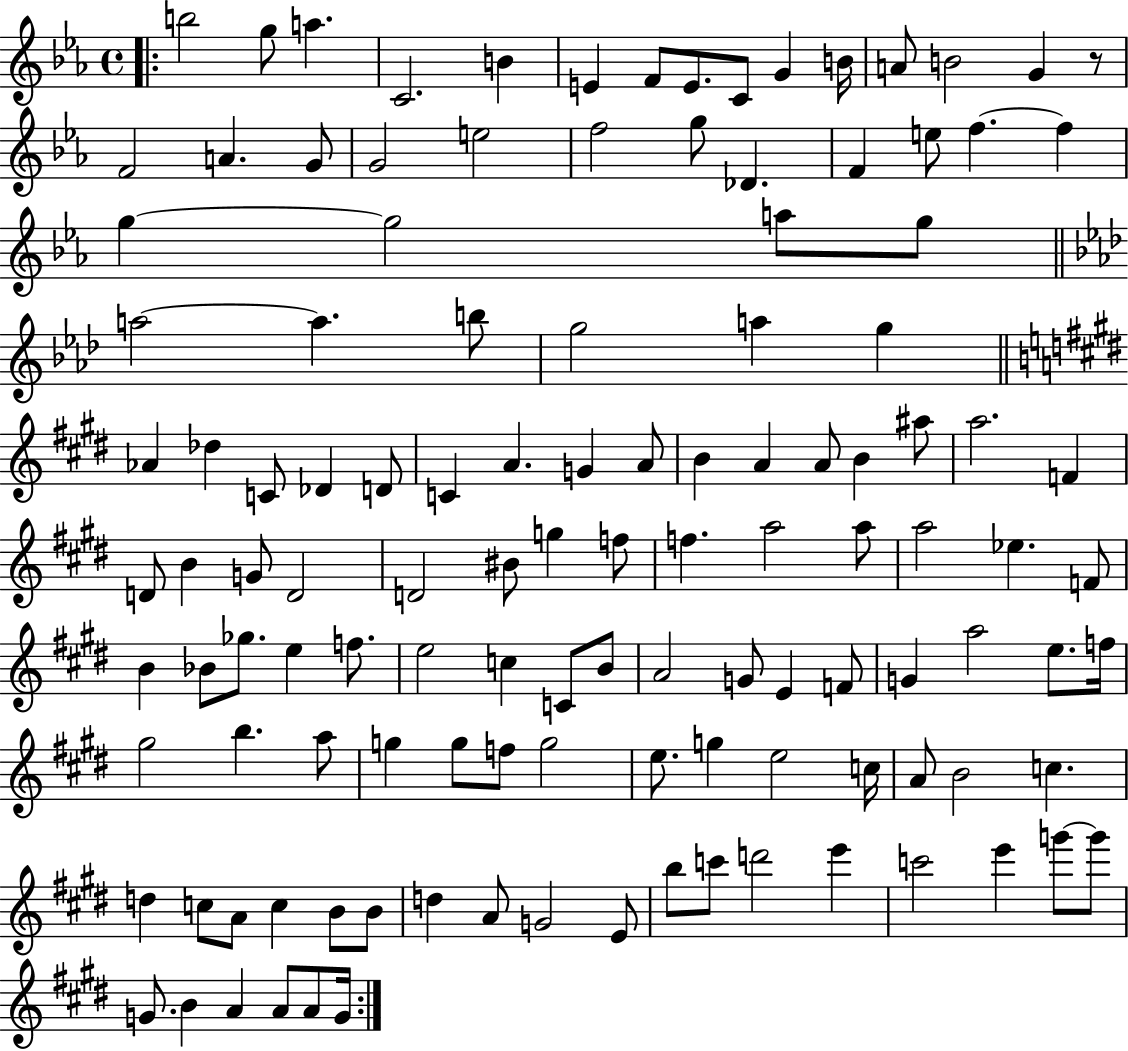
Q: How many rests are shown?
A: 1